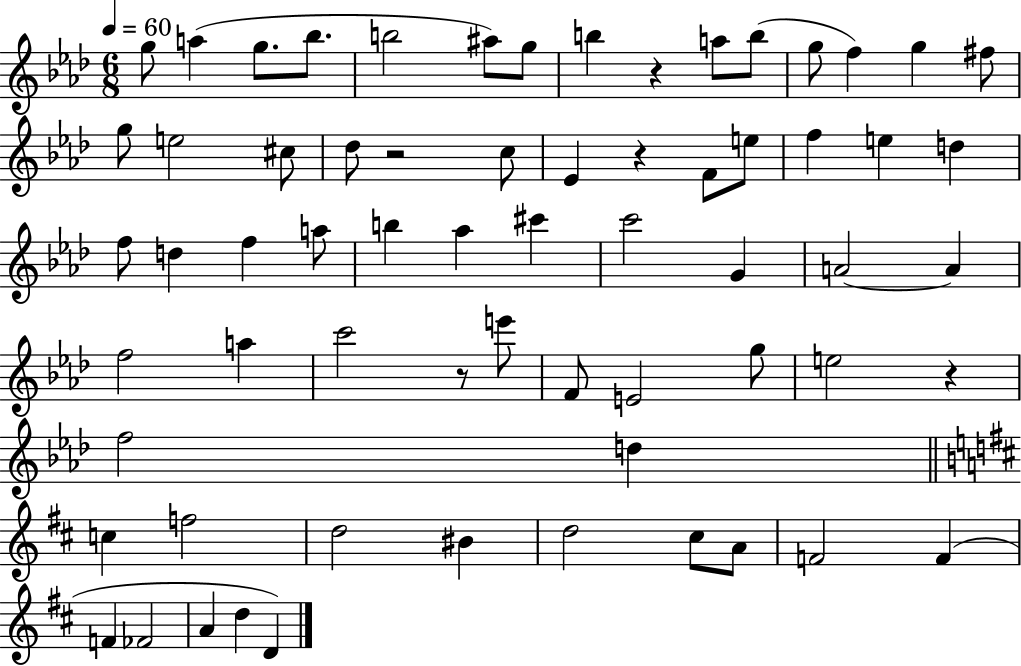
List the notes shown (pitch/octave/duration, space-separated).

G5/e A5/q G5/e. Bb5/e. B5/h A#5/e G5/e B5/q R/q A5/e B5/e G5/e F5/q G5/q F#5/e G5/e E5/h C#5/e Db5/e R/h C5/e Eb4/q R/q F4/e E5/e F5/q E5/q D5/q F5/e D5/q F5/q A5/e B5/q Ab5/q C#6/q C6/h G4/q A4/h A4/q F5/h A5/q C6/h R/e E6/e F4/e E4/h G5/e E5/h R/q F5/h D5/q C5/q F5/h D5/h B#4/q D5/h C#5/e A4/e F4/h F4/q F4/q Fb4/h A4/q D5/q D4/q